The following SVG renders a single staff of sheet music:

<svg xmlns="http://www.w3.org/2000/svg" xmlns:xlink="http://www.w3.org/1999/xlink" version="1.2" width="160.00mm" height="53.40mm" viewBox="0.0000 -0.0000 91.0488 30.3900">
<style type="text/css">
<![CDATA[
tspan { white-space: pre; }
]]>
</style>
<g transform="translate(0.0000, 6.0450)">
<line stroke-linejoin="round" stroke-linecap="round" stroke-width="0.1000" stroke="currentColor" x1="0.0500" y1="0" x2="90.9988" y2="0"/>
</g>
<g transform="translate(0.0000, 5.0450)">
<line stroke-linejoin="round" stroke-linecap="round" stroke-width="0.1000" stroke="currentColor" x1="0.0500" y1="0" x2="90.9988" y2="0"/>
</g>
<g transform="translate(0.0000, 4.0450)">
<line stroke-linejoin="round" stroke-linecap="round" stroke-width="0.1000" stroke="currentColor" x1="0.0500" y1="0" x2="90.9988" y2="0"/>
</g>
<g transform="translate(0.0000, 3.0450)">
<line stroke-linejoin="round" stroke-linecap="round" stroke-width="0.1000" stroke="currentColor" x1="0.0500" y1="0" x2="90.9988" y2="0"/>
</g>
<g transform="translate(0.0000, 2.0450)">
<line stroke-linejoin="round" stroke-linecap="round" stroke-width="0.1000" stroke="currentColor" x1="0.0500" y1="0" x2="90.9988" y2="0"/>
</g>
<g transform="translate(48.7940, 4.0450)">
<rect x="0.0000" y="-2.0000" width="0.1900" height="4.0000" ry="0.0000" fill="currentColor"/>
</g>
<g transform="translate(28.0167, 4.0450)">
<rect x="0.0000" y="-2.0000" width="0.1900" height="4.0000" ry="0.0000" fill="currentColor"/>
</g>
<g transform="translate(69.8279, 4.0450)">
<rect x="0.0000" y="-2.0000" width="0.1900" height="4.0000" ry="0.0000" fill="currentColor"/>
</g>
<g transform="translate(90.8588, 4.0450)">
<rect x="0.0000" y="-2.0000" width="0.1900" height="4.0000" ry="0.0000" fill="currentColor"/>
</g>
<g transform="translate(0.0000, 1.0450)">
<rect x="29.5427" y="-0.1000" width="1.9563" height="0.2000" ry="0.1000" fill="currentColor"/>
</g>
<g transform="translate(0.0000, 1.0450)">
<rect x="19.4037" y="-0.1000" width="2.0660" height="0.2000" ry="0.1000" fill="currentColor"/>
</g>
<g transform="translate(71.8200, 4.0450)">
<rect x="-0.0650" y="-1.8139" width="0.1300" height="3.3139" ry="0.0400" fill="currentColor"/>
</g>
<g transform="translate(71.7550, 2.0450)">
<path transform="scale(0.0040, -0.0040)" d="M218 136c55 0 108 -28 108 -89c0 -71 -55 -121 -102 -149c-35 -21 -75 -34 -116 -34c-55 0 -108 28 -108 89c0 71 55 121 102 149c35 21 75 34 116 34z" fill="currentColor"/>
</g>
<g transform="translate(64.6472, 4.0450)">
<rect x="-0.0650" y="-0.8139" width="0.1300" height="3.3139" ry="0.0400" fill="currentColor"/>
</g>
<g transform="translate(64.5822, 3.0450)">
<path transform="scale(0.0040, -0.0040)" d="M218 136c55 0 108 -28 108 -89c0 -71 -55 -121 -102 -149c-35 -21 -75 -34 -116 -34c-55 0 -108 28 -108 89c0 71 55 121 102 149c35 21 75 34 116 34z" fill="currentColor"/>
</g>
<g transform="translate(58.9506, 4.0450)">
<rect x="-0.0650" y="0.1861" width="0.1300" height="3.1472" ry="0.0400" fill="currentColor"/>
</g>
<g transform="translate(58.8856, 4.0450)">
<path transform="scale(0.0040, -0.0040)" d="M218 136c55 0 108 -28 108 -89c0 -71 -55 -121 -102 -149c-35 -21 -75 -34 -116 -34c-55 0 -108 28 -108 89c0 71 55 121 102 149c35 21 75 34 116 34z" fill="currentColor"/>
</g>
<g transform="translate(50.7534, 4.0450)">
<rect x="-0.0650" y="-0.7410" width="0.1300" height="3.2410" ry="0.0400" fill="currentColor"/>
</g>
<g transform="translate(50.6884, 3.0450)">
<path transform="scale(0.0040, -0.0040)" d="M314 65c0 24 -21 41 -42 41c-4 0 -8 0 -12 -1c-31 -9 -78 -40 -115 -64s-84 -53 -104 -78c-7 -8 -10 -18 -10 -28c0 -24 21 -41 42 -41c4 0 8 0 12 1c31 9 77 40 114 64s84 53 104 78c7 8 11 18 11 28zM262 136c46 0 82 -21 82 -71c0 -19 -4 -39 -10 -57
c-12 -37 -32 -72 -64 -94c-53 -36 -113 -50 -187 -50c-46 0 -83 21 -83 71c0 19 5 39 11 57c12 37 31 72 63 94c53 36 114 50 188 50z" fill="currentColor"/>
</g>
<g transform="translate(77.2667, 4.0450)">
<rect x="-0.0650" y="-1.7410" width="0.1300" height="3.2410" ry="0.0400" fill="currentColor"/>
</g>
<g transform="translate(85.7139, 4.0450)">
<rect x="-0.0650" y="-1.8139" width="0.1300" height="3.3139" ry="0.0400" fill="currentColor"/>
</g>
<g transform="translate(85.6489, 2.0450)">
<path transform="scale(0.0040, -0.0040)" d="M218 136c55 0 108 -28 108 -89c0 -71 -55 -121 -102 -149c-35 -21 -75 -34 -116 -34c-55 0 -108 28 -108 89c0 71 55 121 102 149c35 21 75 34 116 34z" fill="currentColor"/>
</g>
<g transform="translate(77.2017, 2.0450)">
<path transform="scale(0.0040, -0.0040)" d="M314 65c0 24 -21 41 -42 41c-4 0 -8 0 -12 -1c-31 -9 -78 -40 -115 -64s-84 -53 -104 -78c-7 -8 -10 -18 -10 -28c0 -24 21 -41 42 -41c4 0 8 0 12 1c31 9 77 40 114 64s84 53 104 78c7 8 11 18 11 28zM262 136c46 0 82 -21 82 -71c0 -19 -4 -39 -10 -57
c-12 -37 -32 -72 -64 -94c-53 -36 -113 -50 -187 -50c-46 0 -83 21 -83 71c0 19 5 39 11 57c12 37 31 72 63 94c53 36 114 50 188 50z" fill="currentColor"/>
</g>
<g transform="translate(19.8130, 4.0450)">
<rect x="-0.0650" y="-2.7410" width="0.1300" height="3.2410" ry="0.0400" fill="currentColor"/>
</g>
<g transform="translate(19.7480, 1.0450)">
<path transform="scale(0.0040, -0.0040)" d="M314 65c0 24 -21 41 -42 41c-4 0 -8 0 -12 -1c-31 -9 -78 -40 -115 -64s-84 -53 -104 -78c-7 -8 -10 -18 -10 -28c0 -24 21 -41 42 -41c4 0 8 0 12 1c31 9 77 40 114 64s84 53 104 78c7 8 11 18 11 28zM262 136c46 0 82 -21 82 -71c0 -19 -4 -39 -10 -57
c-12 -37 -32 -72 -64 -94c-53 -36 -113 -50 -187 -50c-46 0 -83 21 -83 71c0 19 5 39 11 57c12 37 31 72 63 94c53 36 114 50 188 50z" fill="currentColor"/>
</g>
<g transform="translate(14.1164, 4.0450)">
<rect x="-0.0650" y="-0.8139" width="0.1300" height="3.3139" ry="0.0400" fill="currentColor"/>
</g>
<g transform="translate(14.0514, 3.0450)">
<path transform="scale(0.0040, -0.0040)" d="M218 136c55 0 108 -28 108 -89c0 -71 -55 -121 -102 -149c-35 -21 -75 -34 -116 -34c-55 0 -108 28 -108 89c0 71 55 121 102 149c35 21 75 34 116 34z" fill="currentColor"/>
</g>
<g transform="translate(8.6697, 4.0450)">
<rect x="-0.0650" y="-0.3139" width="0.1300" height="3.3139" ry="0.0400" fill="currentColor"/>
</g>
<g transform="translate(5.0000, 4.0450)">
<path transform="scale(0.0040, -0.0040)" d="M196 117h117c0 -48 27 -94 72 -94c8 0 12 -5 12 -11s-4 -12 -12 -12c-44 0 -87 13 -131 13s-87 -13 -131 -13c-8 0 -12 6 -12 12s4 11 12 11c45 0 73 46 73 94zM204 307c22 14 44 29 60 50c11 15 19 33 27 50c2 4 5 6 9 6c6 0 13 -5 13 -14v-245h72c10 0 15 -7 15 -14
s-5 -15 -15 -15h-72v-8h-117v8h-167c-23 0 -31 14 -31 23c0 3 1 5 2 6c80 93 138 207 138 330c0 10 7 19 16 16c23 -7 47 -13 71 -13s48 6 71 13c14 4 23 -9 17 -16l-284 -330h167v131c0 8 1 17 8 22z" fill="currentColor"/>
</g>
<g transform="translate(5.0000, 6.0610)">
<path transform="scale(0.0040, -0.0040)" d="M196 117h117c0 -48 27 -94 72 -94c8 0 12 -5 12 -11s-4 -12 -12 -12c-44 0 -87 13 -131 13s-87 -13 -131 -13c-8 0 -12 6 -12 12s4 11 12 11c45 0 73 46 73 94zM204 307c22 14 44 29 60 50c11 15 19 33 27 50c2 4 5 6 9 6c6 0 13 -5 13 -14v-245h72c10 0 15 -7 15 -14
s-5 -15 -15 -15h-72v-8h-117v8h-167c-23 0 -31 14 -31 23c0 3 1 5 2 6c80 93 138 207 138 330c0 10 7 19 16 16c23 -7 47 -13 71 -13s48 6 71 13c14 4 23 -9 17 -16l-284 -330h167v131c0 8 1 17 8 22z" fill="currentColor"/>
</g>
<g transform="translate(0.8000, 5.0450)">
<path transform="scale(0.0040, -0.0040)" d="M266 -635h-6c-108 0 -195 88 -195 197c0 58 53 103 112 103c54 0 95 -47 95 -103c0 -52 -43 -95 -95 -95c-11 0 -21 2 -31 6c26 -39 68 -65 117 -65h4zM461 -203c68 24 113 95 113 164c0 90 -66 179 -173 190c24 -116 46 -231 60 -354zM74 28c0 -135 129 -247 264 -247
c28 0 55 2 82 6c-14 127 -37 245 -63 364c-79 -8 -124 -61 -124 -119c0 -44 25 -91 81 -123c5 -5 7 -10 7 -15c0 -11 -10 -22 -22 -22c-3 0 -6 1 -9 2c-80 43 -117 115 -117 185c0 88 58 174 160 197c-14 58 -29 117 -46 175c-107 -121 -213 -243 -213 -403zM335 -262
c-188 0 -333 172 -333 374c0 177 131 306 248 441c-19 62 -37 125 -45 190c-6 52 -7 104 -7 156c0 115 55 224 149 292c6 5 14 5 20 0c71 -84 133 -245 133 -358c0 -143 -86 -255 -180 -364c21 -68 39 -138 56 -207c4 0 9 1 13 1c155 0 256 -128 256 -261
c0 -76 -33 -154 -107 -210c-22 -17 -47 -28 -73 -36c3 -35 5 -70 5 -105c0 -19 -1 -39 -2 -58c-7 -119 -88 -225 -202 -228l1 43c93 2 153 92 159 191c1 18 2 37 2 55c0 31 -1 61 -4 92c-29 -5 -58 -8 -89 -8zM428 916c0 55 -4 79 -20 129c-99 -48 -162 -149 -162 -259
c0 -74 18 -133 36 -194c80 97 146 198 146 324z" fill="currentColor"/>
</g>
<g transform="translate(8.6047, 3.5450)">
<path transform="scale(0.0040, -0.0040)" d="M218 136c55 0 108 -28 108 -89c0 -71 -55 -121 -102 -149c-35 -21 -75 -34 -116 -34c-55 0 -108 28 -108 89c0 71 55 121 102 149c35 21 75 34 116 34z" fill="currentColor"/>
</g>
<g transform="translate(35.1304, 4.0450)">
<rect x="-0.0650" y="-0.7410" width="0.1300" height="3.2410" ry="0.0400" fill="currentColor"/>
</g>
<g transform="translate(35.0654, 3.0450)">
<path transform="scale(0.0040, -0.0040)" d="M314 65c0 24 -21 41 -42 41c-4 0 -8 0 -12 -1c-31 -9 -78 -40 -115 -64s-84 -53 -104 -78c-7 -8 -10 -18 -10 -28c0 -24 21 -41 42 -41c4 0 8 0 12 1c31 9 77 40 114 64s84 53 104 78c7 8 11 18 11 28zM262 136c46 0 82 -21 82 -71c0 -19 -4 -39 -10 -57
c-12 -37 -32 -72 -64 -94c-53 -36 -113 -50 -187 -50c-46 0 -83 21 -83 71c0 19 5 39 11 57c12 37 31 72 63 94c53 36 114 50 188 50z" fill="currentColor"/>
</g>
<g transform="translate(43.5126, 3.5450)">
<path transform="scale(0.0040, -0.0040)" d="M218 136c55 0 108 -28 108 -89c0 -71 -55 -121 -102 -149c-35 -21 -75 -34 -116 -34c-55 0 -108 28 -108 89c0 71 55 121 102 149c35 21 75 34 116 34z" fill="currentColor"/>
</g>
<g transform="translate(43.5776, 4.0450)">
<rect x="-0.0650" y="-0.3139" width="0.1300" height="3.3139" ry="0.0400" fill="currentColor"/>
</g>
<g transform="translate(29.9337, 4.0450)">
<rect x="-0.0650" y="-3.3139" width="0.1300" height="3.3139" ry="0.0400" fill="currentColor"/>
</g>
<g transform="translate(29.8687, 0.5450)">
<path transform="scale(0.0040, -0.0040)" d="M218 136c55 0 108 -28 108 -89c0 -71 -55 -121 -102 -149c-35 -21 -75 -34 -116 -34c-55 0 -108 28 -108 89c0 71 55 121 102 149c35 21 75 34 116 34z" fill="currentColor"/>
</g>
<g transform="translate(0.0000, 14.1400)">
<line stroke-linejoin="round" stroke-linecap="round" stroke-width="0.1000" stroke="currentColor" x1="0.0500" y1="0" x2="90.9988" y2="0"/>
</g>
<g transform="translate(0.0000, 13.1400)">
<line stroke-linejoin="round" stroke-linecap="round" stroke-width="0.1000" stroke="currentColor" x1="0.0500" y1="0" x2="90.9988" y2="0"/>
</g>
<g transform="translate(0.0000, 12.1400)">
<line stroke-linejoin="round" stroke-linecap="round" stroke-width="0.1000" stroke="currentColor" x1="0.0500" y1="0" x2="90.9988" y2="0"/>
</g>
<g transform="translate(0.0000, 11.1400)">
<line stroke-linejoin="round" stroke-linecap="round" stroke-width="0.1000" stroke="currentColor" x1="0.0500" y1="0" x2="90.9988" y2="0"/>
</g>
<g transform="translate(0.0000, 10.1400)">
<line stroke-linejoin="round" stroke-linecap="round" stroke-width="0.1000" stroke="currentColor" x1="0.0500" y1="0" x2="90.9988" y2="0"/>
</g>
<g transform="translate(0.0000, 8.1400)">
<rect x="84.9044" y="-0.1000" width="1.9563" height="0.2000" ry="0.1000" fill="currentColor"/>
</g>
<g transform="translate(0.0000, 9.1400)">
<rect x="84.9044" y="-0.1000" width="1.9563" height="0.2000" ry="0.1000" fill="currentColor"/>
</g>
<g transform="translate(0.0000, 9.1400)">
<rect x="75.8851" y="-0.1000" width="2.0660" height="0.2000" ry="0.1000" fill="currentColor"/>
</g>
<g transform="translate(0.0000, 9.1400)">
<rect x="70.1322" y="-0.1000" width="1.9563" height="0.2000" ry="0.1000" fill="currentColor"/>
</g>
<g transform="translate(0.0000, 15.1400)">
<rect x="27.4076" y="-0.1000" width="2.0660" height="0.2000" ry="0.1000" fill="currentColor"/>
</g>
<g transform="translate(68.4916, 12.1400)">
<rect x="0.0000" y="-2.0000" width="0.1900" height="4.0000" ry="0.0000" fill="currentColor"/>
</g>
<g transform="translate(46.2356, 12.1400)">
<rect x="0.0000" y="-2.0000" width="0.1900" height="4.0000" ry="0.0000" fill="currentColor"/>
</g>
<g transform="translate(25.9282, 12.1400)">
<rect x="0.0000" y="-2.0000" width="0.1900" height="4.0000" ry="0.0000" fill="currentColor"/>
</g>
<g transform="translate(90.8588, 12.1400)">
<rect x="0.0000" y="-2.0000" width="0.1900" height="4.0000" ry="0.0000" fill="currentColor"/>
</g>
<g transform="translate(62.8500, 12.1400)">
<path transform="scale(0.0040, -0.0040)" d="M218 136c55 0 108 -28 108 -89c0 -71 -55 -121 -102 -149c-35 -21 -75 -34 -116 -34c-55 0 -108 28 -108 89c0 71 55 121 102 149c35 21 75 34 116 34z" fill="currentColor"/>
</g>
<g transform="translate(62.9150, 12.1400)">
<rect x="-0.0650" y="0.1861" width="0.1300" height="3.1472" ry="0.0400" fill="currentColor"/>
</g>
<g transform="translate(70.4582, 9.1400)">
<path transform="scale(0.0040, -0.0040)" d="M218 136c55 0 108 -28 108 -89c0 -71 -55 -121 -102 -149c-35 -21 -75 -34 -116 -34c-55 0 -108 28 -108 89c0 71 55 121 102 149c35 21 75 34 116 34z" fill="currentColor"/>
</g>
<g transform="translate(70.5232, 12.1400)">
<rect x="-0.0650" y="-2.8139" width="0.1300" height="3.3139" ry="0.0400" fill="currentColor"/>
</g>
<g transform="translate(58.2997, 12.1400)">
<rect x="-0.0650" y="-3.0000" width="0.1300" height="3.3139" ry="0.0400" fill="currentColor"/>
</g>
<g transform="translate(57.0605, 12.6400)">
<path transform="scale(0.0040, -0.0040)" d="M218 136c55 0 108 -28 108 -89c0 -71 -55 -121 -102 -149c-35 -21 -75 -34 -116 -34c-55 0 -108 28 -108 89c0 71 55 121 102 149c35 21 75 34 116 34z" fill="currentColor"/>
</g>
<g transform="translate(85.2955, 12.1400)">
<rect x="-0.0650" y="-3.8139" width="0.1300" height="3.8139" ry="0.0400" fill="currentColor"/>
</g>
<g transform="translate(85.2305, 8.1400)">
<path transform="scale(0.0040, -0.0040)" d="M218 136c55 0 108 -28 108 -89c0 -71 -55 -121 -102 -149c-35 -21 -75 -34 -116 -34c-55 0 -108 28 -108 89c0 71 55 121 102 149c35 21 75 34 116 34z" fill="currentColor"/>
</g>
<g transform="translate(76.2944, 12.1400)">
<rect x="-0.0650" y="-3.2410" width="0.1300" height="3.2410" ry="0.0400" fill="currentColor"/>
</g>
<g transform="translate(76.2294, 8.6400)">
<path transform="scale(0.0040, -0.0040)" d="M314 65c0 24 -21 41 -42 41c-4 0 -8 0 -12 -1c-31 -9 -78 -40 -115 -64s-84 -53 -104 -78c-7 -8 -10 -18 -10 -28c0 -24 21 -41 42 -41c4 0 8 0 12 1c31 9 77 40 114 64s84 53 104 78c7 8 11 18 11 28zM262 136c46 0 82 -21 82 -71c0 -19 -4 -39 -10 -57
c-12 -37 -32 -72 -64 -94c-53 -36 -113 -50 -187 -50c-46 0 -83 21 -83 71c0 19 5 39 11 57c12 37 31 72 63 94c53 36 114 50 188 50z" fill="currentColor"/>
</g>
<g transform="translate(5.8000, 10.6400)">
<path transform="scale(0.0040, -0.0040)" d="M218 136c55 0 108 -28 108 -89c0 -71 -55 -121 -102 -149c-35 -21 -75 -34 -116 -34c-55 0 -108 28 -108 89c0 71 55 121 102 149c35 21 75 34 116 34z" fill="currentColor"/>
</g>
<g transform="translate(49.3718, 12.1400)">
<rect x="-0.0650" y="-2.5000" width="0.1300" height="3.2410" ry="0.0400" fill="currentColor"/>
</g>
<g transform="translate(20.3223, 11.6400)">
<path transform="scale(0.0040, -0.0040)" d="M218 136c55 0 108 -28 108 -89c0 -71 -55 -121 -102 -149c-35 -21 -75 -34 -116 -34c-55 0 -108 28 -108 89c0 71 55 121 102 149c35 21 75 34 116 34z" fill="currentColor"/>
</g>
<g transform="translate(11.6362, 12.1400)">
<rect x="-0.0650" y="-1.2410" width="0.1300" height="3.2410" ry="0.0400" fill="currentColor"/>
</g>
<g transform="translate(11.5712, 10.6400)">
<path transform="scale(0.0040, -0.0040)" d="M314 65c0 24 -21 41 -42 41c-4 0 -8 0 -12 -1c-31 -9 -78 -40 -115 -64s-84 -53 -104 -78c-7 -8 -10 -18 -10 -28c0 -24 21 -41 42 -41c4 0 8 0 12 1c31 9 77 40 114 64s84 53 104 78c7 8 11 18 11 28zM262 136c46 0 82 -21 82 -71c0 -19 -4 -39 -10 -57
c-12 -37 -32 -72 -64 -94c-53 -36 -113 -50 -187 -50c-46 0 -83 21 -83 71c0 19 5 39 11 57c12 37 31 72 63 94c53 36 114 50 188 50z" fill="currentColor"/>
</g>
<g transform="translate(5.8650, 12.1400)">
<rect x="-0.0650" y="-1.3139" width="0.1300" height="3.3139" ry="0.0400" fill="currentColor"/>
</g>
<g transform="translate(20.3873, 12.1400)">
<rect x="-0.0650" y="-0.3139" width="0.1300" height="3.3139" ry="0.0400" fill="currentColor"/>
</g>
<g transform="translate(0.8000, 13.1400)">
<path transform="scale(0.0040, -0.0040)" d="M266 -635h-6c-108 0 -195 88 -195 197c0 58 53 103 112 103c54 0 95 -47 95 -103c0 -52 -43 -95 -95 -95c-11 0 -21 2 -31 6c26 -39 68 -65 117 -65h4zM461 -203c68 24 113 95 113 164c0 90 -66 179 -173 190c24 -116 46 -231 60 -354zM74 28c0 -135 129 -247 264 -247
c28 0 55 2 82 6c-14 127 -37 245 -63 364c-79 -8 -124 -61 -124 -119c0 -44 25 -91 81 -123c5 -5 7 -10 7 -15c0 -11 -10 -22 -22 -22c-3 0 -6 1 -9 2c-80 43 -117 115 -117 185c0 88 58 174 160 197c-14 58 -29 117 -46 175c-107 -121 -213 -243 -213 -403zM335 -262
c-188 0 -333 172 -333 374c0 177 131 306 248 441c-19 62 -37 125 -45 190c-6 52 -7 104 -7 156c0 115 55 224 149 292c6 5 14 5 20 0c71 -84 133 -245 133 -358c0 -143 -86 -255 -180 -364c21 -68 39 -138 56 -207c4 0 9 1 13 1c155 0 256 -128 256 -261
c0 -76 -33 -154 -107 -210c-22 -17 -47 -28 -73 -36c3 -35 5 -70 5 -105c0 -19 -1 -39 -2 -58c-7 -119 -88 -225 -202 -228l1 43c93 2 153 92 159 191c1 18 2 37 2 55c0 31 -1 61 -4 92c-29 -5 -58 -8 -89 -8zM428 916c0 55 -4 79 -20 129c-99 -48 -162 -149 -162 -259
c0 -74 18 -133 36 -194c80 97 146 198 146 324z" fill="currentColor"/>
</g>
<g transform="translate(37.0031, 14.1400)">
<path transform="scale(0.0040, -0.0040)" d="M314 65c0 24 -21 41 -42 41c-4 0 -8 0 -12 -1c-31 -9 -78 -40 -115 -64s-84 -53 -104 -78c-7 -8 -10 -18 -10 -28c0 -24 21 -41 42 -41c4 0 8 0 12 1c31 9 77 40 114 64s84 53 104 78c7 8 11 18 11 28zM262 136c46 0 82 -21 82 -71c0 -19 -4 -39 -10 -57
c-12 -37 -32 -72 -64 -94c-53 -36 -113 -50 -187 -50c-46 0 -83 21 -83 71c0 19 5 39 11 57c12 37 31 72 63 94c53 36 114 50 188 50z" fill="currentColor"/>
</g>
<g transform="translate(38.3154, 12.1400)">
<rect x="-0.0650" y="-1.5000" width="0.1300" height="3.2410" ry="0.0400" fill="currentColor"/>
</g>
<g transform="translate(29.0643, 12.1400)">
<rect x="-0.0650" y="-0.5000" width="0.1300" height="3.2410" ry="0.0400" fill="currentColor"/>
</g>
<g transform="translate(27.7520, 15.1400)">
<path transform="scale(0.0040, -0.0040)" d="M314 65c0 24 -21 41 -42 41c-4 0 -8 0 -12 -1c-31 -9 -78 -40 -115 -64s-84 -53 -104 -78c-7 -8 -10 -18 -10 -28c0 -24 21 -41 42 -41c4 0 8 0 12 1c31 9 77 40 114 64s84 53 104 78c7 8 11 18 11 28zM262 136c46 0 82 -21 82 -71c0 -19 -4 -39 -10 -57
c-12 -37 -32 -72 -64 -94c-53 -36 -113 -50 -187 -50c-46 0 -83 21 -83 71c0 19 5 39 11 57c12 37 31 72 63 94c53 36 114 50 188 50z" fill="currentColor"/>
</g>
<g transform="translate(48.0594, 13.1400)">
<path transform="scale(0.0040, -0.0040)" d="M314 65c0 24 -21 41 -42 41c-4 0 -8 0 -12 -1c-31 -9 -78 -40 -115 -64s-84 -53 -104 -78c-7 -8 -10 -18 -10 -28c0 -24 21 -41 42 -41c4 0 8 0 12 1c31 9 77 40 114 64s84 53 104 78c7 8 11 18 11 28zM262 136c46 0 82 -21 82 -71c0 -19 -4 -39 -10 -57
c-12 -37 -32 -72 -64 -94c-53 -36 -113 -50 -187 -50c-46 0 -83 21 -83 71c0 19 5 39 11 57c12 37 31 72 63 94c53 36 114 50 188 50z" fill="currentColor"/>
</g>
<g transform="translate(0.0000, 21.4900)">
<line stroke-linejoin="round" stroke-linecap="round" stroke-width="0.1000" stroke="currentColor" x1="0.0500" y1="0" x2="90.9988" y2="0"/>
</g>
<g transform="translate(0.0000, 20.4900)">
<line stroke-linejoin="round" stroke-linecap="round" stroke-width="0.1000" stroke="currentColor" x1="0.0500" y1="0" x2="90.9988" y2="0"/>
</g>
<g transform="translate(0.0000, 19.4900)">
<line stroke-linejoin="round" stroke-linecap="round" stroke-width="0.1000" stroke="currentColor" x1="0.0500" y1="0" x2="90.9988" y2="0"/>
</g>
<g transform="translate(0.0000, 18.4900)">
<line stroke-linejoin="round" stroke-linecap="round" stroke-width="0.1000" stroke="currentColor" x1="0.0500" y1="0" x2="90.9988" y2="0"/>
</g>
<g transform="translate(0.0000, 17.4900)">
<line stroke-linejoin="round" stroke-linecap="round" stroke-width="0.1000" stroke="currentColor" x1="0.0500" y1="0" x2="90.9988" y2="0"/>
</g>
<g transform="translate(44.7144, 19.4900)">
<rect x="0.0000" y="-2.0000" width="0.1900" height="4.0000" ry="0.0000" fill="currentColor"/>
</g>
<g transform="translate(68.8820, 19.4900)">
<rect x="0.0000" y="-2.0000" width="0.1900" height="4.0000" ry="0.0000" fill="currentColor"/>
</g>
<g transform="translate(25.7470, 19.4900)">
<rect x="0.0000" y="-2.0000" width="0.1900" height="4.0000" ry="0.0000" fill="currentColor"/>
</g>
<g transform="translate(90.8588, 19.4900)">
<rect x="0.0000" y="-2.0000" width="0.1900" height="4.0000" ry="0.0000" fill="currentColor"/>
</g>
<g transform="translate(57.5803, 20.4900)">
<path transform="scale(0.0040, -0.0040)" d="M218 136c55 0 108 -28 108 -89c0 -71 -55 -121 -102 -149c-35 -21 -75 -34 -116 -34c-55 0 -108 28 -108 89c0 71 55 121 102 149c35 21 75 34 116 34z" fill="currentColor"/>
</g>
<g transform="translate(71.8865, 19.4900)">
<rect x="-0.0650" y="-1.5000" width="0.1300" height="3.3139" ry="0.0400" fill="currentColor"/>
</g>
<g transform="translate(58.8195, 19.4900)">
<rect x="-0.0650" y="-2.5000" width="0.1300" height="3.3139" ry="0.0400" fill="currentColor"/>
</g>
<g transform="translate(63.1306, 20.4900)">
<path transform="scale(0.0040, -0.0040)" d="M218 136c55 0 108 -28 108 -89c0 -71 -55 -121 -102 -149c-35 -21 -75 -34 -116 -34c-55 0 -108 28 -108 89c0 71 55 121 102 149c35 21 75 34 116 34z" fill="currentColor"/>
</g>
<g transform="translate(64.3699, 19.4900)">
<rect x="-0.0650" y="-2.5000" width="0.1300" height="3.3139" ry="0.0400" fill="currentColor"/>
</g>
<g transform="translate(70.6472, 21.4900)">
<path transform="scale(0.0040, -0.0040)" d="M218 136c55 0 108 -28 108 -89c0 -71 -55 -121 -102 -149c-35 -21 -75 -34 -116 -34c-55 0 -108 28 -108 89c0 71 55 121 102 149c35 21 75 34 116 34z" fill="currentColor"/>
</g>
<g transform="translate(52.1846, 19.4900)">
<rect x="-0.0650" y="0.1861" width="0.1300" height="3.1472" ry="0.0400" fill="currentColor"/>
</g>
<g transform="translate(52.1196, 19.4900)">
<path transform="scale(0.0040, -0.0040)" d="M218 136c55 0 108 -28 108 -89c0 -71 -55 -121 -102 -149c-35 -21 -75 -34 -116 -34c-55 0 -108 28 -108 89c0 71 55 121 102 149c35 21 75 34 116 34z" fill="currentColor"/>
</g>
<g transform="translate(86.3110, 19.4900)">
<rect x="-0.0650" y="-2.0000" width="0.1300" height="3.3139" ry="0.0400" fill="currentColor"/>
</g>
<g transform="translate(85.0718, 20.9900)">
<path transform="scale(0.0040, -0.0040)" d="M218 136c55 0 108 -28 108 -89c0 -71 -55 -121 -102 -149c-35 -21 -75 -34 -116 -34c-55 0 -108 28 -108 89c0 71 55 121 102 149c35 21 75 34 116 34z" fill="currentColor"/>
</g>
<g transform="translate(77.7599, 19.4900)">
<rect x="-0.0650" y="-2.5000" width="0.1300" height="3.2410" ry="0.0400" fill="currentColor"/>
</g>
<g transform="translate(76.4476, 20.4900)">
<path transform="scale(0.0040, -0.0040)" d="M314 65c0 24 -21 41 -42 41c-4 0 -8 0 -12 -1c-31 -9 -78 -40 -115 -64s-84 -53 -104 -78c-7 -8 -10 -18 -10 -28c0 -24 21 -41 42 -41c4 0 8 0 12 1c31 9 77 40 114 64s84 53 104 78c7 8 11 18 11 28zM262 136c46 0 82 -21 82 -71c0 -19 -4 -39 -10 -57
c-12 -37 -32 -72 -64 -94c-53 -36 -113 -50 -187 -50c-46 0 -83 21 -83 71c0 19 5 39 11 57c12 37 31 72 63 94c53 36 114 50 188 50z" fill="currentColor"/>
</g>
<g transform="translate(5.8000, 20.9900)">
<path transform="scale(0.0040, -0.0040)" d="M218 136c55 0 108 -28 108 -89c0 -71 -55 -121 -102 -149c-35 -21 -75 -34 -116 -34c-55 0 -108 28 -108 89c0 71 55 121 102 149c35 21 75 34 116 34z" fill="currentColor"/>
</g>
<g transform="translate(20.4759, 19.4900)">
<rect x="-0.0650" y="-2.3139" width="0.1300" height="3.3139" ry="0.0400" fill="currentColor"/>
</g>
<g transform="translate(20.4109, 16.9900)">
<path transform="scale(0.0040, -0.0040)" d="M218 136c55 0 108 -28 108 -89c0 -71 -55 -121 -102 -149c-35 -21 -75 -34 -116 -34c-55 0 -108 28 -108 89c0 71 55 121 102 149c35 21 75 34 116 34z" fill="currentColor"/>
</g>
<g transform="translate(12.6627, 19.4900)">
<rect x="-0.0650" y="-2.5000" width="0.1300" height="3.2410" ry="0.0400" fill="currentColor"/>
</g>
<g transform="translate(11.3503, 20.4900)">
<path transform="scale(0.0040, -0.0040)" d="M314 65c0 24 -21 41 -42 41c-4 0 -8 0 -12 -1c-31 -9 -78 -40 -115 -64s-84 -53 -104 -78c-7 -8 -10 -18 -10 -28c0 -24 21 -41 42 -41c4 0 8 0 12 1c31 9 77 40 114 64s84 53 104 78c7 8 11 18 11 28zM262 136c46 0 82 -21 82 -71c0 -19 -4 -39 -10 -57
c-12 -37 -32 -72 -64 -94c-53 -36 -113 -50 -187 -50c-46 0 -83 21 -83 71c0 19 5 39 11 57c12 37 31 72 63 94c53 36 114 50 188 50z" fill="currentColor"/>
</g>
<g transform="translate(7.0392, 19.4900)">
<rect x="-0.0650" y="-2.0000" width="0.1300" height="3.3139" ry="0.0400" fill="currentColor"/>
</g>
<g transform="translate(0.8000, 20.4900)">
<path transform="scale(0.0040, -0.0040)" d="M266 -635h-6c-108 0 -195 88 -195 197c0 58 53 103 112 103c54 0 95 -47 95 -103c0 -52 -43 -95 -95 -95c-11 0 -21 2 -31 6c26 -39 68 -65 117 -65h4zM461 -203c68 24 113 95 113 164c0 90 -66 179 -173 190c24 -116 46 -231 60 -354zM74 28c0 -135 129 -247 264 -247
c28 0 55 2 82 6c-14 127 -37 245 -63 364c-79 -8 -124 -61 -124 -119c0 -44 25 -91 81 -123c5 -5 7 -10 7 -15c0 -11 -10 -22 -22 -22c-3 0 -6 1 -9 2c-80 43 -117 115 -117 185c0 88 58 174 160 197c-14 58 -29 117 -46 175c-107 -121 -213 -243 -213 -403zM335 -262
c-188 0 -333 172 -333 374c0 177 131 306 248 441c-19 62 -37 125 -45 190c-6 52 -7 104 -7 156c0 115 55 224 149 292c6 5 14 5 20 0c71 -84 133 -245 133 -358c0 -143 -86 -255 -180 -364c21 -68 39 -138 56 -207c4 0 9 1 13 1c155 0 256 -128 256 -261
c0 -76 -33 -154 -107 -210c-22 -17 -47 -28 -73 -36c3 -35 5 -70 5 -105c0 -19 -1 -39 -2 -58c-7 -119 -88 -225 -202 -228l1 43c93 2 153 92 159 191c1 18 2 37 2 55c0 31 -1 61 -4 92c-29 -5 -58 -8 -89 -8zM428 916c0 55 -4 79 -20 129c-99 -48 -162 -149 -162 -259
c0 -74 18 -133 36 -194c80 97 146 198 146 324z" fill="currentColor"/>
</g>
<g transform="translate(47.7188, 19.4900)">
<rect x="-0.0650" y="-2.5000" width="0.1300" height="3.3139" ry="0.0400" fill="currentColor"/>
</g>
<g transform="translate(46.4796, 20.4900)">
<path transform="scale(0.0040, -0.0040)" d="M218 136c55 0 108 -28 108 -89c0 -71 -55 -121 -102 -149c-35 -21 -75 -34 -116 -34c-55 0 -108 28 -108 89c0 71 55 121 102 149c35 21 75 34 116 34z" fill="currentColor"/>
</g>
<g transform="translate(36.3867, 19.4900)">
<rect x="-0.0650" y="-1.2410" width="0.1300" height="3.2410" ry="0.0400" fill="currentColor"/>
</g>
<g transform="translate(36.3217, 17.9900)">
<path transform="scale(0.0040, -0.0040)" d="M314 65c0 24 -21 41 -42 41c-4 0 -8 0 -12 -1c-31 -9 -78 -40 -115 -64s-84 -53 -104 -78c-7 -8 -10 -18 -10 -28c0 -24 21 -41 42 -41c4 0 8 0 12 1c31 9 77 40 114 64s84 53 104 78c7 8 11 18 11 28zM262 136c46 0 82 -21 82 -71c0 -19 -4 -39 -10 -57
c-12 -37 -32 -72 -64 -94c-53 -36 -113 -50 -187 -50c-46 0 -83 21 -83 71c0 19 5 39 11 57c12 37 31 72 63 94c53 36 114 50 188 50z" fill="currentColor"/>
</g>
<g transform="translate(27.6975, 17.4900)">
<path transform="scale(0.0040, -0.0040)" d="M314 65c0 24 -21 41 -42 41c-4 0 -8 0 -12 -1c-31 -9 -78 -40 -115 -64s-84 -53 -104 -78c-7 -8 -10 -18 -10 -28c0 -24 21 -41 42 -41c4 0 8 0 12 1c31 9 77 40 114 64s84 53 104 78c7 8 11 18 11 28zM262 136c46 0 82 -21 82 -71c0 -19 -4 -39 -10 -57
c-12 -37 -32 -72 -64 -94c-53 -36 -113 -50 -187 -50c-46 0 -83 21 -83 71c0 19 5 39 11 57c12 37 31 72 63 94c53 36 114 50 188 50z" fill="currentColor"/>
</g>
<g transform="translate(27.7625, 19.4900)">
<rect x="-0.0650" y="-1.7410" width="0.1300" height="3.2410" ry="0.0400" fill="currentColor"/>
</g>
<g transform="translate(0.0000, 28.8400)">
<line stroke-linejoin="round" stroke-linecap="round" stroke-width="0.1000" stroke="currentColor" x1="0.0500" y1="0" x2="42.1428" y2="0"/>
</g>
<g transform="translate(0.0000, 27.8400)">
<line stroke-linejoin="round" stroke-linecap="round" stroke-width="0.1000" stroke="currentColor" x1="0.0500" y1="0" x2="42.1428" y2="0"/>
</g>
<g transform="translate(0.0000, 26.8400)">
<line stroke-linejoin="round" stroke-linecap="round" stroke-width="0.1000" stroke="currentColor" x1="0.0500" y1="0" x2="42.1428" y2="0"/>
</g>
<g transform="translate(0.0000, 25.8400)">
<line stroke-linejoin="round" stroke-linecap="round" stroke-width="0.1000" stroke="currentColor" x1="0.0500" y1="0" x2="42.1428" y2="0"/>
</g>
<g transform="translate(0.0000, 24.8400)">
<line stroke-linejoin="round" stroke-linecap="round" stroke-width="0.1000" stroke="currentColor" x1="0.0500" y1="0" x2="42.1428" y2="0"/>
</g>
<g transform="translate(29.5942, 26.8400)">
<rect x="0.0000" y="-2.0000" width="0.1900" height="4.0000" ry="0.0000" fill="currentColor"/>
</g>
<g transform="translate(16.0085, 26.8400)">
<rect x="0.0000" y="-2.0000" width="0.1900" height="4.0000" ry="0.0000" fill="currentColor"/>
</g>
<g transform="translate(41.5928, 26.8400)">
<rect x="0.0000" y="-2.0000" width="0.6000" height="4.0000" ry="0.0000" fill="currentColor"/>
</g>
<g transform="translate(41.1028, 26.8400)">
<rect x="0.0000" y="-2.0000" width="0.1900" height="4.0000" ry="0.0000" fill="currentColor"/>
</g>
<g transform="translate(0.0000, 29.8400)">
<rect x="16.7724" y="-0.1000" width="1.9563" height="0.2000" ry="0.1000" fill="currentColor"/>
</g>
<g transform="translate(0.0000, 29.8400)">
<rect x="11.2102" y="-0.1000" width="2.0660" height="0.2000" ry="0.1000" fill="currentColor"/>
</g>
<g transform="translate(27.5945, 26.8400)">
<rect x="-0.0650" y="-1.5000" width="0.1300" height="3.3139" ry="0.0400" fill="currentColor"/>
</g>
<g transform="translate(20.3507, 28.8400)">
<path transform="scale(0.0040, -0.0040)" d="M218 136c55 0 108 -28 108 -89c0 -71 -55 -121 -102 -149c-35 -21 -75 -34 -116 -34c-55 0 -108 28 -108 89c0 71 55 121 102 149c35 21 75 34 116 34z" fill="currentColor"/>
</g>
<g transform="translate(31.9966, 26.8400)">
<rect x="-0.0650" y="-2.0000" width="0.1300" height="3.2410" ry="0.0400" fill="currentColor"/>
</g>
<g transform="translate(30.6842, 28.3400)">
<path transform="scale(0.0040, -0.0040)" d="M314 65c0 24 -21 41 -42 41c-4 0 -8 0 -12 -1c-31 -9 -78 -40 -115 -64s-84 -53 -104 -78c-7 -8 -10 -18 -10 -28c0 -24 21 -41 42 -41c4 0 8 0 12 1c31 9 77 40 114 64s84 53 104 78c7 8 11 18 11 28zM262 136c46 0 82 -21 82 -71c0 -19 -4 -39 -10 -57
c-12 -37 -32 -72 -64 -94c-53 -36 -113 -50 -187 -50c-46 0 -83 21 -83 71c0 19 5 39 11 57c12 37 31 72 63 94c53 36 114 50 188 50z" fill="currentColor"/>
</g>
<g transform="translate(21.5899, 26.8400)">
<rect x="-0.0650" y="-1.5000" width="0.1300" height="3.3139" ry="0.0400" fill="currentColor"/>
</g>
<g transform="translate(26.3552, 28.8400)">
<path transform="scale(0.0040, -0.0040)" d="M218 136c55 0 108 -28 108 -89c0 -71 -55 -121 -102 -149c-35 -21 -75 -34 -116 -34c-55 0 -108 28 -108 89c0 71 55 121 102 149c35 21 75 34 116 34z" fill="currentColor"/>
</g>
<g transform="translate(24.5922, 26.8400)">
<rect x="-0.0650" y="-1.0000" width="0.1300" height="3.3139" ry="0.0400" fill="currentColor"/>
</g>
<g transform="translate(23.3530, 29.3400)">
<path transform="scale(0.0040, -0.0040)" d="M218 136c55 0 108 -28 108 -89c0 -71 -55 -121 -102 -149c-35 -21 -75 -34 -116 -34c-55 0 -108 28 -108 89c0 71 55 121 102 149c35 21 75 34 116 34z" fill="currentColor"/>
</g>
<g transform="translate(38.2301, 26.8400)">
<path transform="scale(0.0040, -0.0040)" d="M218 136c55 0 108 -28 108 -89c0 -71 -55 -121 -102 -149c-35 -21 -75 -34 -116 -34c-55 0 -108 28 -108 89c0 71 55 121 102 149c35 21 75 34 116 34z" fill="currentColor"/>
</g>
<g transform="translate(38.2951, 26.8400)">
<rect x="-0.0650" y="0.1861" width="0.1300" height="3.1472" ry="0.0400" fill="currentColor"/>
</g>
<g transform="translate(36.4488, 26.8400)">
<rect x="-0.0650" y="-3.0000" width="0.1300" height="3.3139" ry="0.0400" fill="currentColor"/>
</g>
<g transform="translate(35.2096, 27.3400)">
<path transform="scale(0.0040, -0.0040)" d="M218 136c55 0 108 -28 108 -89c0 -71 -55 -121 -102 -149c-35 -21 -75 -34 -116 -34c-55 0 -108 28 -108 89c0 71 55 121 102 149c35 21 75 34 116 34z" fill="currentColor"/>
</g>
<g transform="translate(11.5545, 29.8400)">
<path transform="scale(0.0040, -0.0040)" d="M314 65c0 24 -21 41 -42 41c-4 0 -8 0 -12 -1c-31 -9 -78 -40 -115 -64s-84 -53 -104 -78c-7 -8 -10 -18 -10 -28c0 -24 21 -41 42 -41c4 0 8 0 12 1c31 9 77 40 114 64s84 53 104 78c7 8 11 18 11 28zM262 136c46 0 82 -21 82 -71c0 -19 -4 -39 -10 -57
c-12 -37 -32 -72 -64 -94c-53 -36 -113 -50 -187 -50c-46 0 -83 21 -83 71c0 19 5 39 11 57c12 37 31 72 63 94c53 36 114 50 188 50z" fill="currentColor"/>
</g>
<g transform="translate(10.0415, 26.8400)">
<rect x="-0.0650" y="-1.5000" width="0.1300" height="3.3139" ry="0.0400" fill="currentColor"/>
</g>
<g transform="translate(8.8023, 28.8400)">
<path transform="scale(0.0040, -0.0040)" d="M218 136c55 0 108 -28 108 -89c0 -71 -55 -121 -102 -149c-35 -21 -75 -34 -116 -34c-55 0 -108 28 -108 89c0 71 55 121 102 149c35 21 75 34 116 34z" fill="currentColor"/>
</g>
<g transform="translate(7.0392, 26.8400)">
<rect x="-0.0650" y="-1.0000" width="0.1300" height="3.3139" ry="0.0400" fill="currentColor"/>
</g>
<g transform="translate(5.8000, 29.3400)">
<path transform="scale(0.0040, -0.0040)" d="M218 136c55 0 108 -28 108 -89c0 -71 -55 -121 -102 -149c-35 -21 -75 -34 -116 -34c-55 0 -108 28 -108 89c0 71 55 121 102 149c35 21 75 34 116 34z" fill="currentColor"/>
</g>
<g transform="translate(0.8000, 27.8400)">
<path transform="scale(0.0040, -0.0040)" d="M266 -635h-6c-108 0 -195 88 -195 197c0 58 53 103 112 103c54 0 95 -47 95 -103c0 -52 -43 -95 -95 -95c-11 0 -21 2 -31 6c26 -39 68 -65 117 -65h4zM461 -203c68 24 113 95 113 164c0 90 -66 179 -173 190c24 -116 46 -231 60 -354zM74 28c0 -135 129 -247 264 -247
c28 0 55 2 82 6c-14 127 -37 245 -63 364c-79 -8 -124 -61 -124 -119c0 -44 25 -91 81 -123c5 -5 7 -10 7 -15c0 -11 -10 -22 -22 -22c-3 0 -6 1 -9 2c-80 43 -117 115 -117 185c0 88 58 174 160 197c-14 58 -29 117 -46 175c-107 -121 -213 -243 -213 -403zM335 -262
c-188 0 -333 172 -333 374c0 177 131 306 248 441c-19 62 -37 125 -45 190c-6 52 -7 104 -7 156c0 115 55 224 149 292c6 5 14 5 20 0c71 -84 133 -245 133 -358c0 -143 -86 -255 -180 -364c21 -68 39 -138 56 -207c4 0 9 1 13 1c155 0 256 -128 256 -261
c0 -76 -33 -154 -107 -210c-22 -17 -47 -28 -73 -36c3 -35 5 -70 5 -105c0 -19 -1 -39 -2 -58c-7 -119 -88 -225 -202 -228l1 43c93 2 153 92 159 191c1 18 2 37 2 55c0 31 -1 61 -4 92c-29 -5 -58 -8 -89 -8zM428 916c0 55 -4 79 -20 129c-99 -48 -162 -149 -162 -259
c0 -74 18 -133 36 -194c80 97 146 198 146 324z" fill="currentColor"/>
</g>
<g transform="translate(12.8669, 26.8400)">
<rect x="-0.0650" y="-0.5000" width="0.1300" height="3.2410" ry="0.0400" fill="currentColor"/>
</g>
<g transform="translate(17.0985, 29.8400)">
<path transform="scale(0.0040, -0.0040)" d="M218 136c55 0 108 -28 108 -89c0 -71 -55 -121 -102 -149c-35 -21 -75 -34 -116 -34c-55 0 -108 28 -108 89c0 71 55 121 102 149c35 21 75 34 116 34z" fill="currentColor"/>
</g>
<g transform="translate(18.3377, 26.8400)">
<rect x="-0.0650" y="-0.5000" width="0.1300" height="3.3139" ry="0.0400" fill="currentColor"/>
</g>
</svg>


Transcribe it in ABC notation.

X:1
T:
M:4/4
L:1/8
K:C
c2 d2 a4 | b2 d4 c2 | d4 B2 d2 | f2 f4 f2 |
e2 e4 c2 | C4 E4 | G4 A2 B2 | a2 b4 c'2 |
F2 G4 g2 | f4 e4 | G2 B2 G2 G2 | E2 G4 F2 |
D2 E2 C4 | C2 E2 D2 E2 | F4 A2 B2 |]